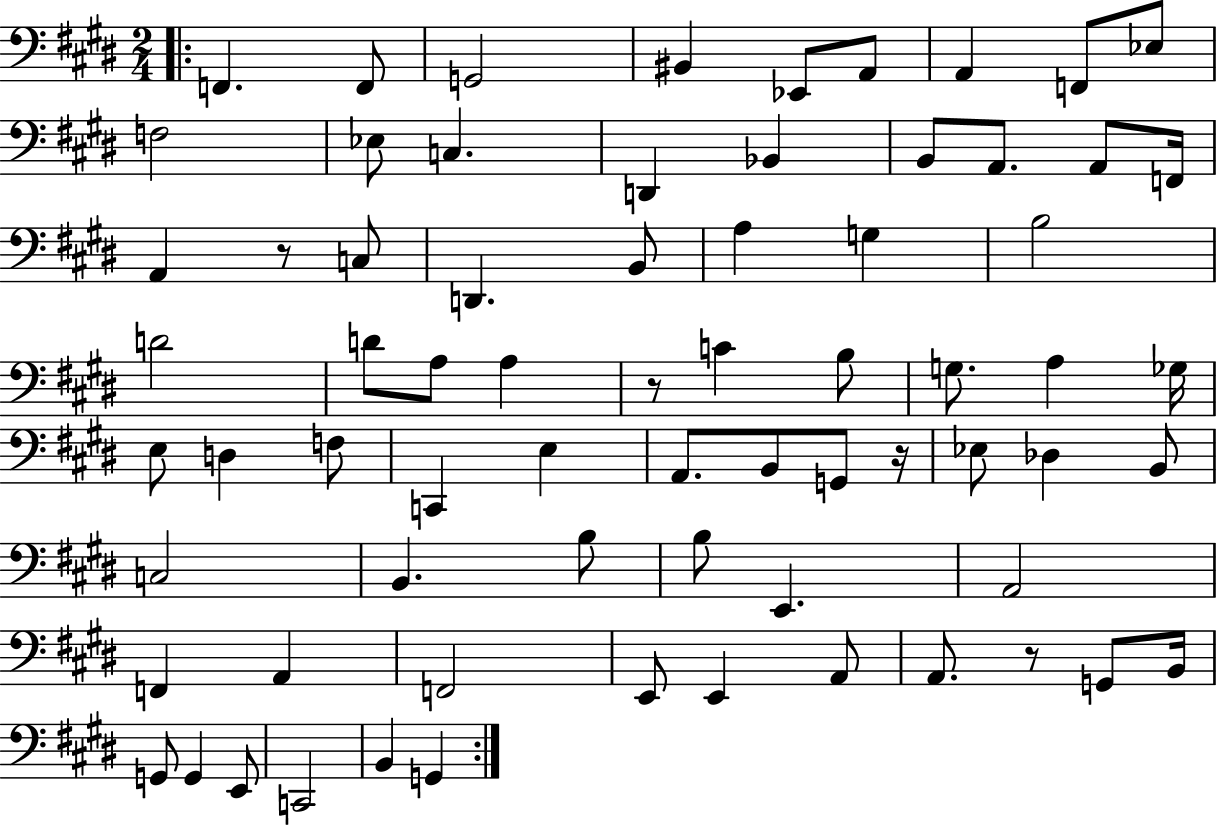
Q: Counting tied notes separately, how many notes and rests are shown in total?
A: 70